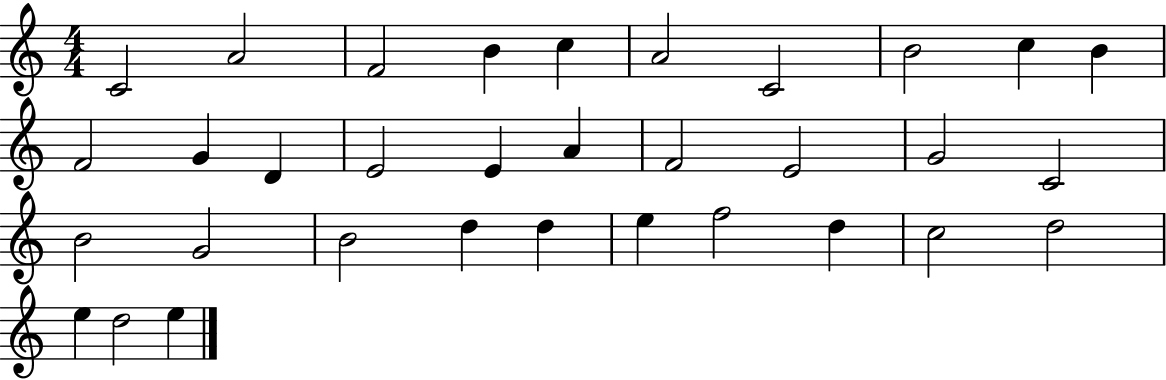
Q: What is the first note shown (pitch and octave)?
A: C4